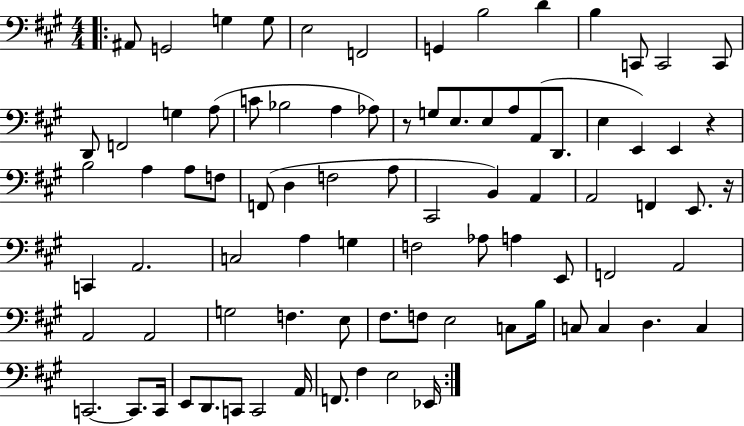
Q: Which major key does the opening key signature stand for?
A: A major